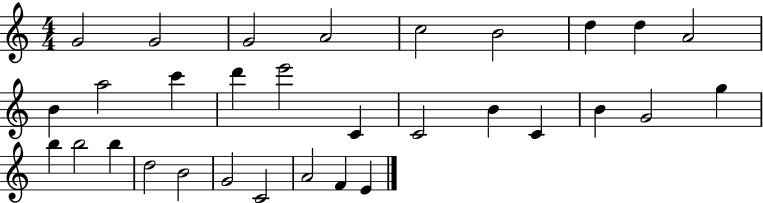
G4/h G4/h G4/h A4/h C5/h B4/h D5/q D5/q A4/h B4/q A5/h C6/q D6/q E6/h C4/q C4/h B4/q C4/q B4/q G4/h G5/q B5/q B5/h B5/q D5/h B4/h G4/h C4/h A4/h F4/q E4/q